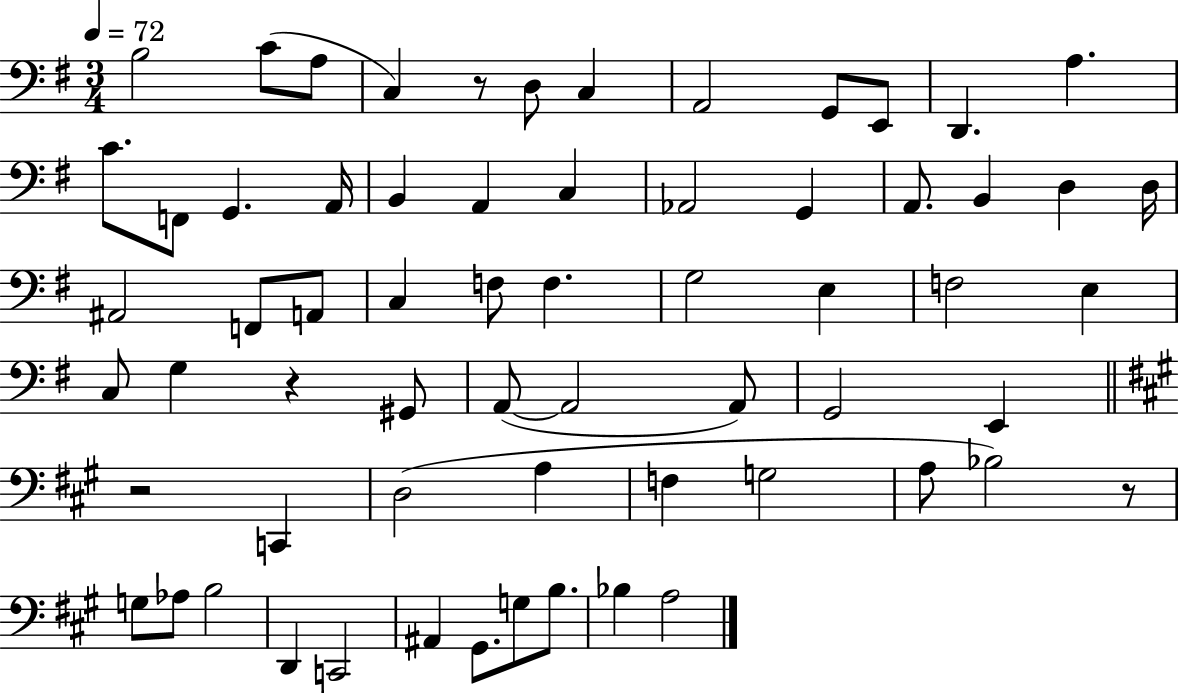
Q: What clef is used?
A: bass